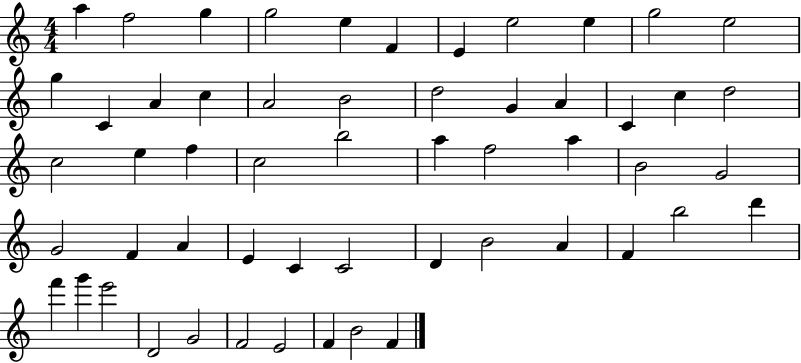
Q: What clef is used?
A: treble